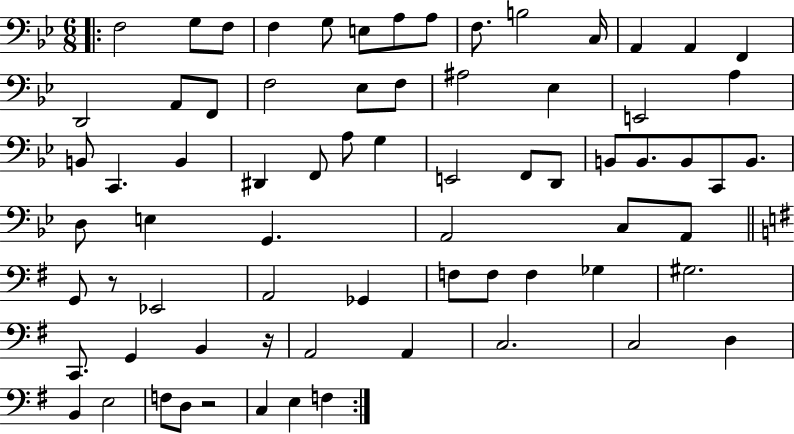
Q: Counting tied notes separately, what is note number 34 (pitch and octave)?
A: D2